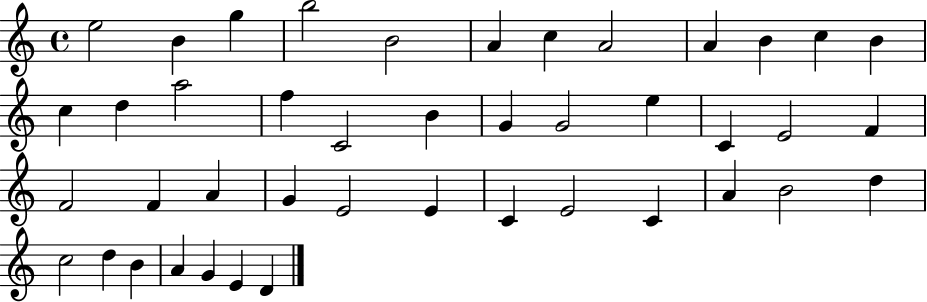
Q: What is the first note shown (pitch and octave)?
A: E5